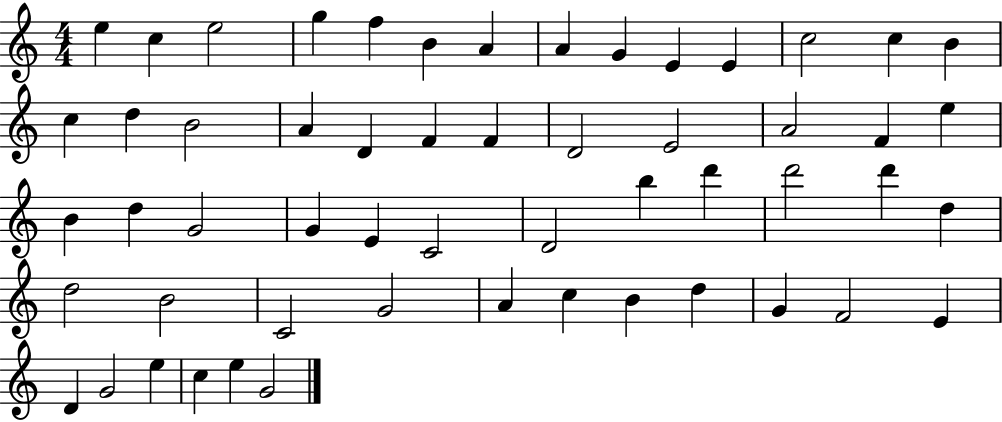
X:1
T:
M:4/4
L:1/8
K:C
e2 c2 e4 | g2 f2 B2 A2 | A2 G2 E2 E2 | c4 c2 B2 |
c2 d2 B4 | A2 D2 F2 F2 | D4 E4 | A4 F2 e2 |
B2 d2 G4 | G2 E2 C4 | D4 b2 d'2 | d'4 d'2 d2 |
d4 B4 | C4 G4 | A2 c2 B2 d2 | G2 F4 E2 |
D2 G4 e2 | c2 e2 G4 |]